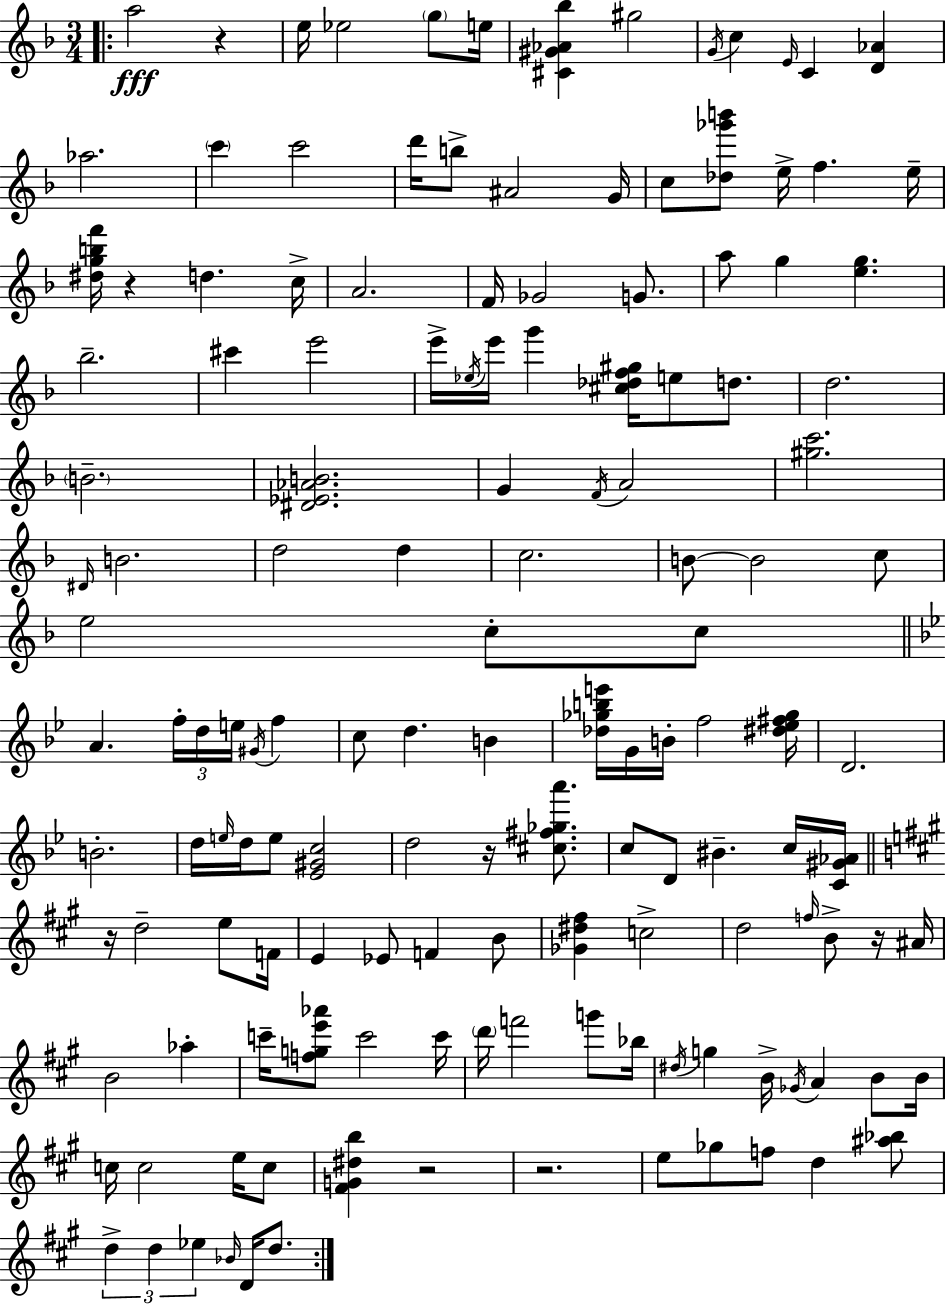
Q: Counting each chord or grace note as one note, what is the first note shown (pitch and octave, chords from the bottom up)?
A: A5